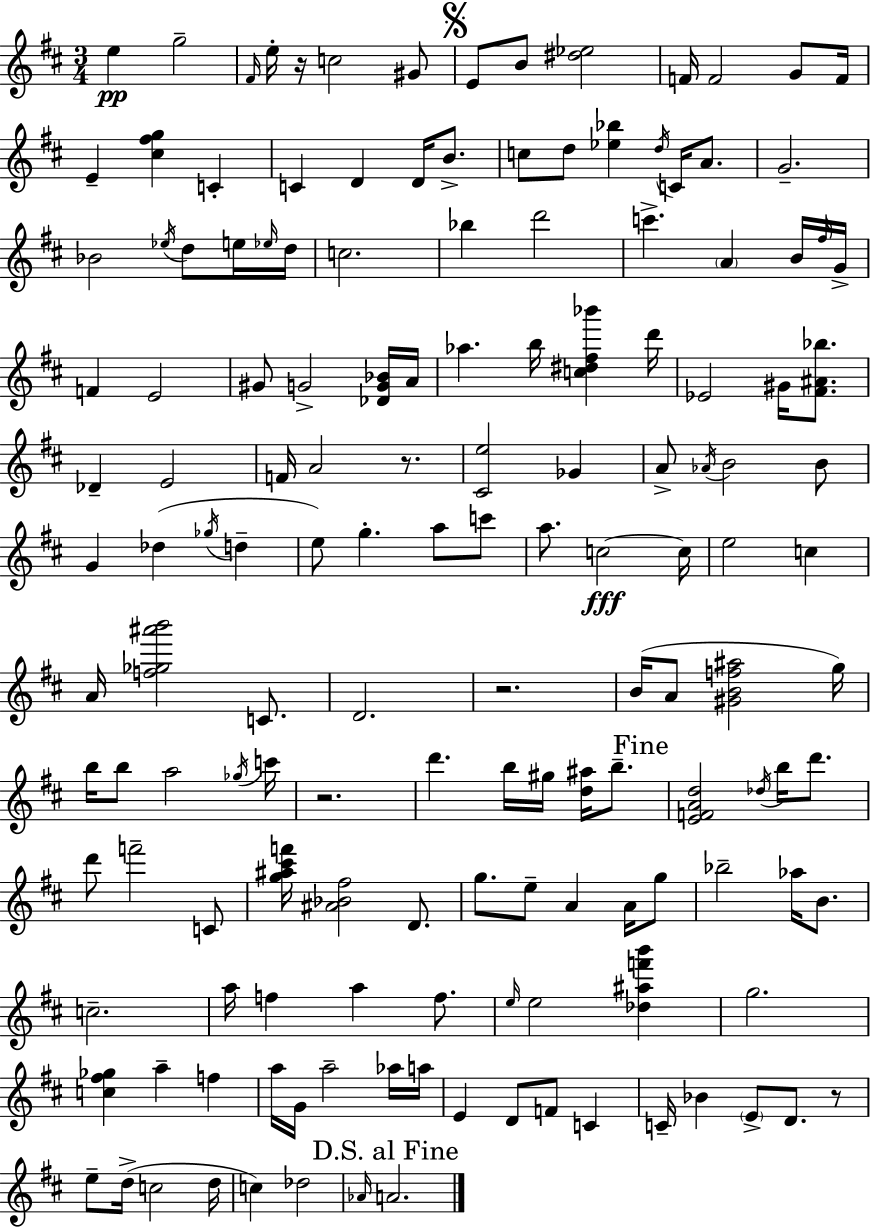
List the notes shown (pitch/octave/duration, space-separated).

E5/q G5/h {F#4/s} E5/s R/s C5/h G#4/e E4/e B4/e [D#5,Eb5]/h F4/s F4/h G4/e F4/s E4/q [C#5,F#5,G5]/q C4/q C4/q D4/q D4/s B4/e. C5/e D5/e [Eb5,Bb5]/q {D5/s} C4/s A4/e. G4/h. Bb4/h {Eb5/s} D5/e E5/s {Eb5/s} D5/s C5/h. Bb5/q D6/h C6/q. A4/q B4/s {F#5/s} G4/s F4/q E4/h G#4/e G4/h [Db4,G4,Bb4]/s A4/s Ab5/q. B5/s [C5,D#5,F#5,Bb6]/q D6/s Eb4/h G#4/s [F#4,A#4,Bb5]/e. Db4/q E4/h F4/s A4/h R/e. [C#4,E5]/h Gb4/q A4/e {Ab4/s} B4/h B4/e G4/q Db5/q {Gb5/s} D5/q E5/e G5/q. A5/e C6/e A5/e. C5/h C5/s E5/h C5/q A4/s [F5,Gb5,A#6,B6]/h C4/e. D4/h. R/h. B4/s A4/e [G#4,B4,F5,A#5]/h G5/s B5/s B5/e A5/h {Gb5/s} C6/s R/h. D6/q. B5/s G#5/s [D5,A#5]/s B5/e. [E4,F4,A4,D5]/h {Db5/s} B5/s D6/e. D6/e F6/h C4/e [G5,A#5,C#6,F6]/s [A#4,Bb4,F#5]/h D4/e. G5/e. E5/e A4/q A4/s G5/e Bb5/h Ab5/s B4/e. C5/h. A5/s F5/q A5/q F5/e. {E5/s} E5/h [Db5,A#5,F6,B6]/q G5/h. [C5,F#5,Gb5]/q A5/q F5/q A5/s G4/s A5/h Ab5/s A5/s E4/q D4/e F4/e C4/q C4/s Bb4/q E4/e D4/e. R/e E5/e D5/s C5/h D5/s C5/q Db5/h {Ab4/s} A4/h.